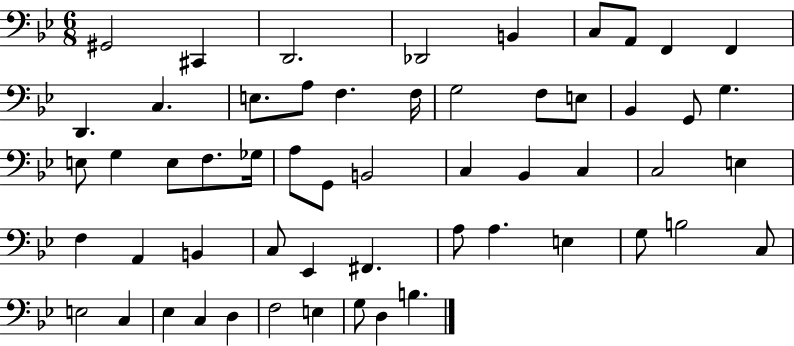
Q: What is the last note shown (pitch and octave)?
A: B3